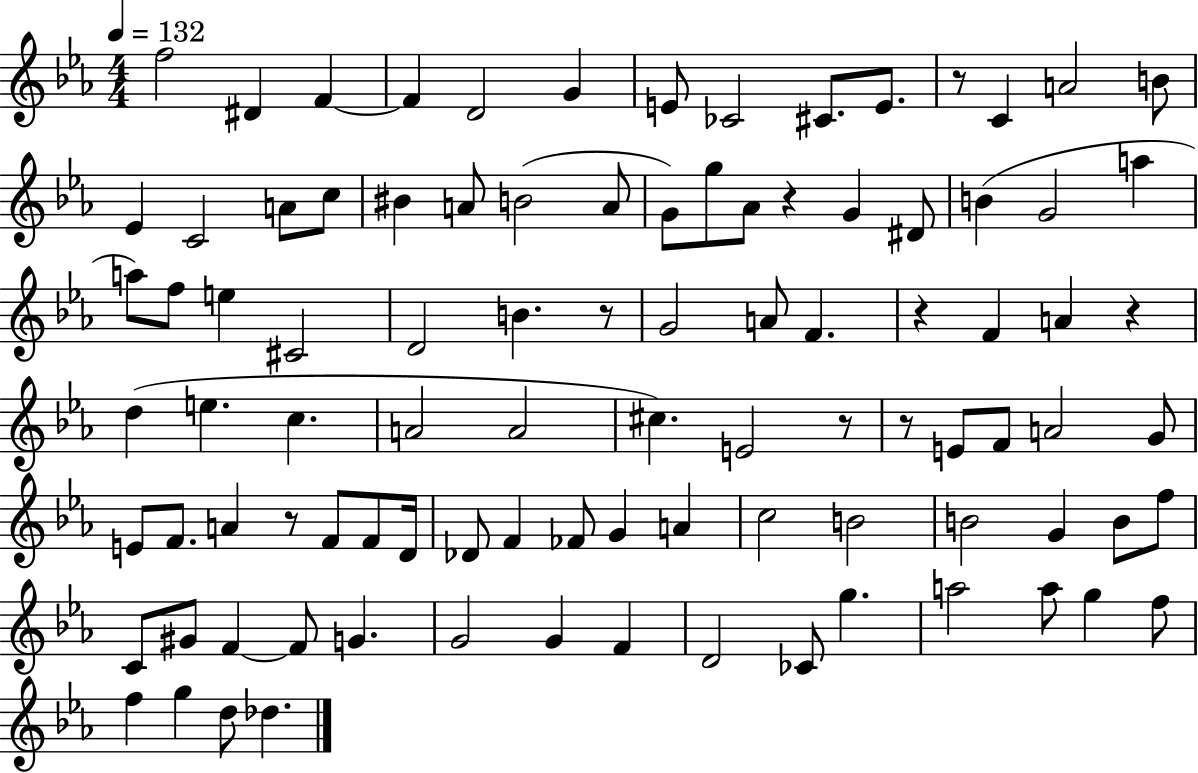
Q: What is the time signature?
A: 4/4